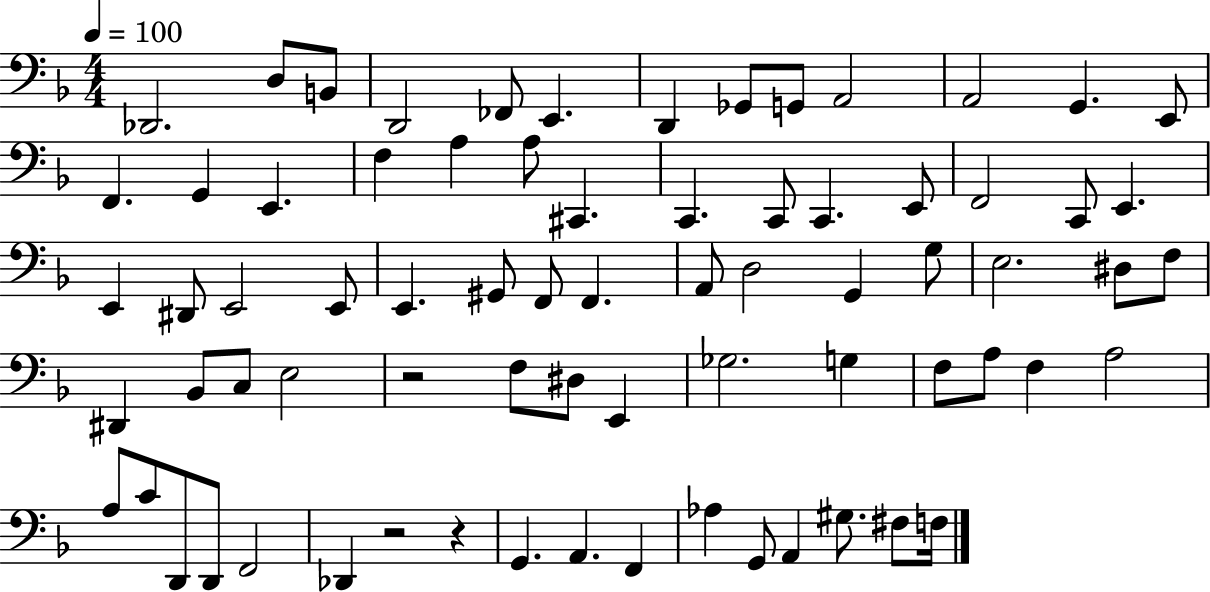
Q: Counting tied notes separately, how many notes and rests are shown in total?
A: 73